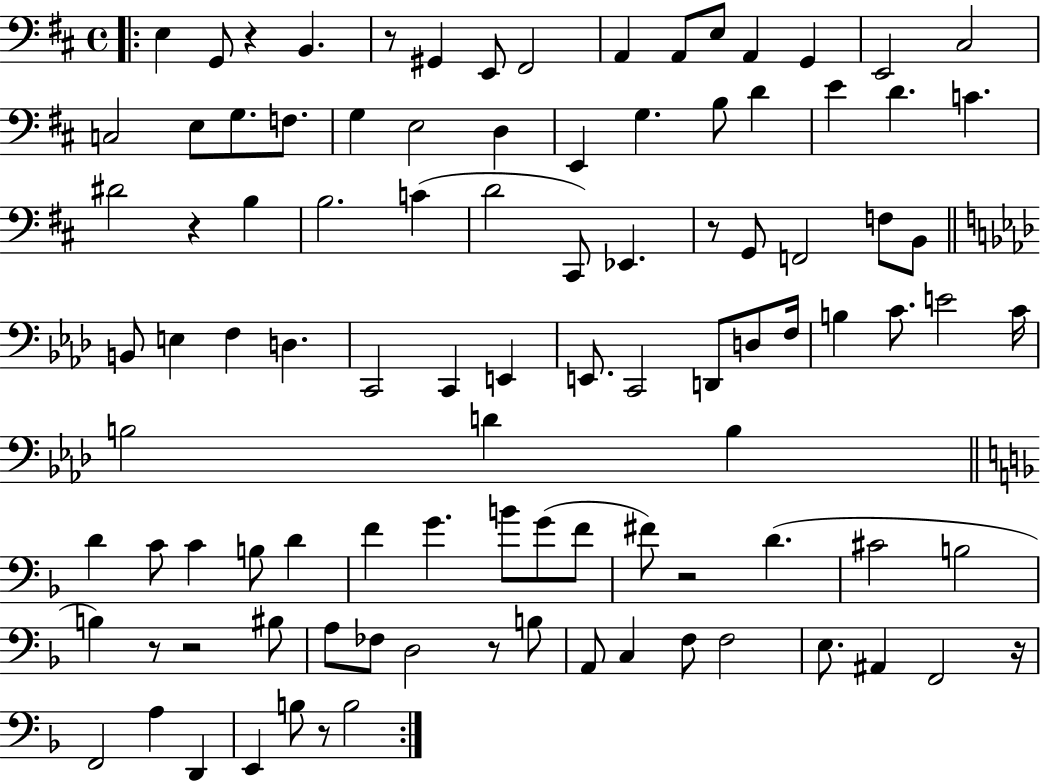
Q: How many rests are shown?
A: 10